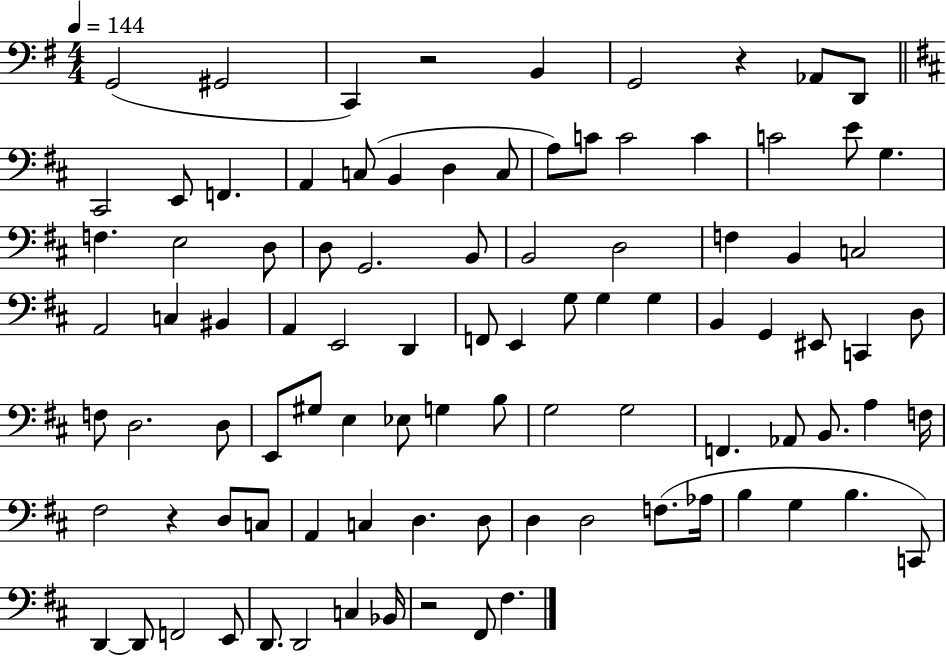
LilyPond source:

{
  \clef bass
  \numericTimeSignature
  \time 4/4
  \key g \major
  \tempo 4 = 144
  g,2( gis,2 | c,4) r2 b,4 | g,2 r4 aes,8 d,8 | \bar "||" \break \key b \minor cis,2 e,8 f,4. | a,4 c8( b,4 d4 c8 | a8) c'8 c'2 c'4 | c'2 e'8 g4. | \break f4. e2 d8 | d8 g,2. b,8 | b,2 d2 | f4 b,4 c2 | \break a,2 c4 bis,4 | a,4 e,2 d,4 | f,8 e,4 g8 g4 g4 | b,4 g,4 eis,8 c,4 d8 | \break f8 d2. d8 | e,8 gis8 e4 ees8 g4 b8 | g2 g2 | f,4. aes,8 b,8. a4 f16 | \break fis2 r4 d8 c8 | a,4 c4 d4. d8 | d4 d2 f8.( aes16 | b4 g4 b4. c,8) | \break d,4~ d,8 f,2 e,8 | d,8. d,2 c4 bes,16 | r2 fis,8 fis4. | \bar "|."
}